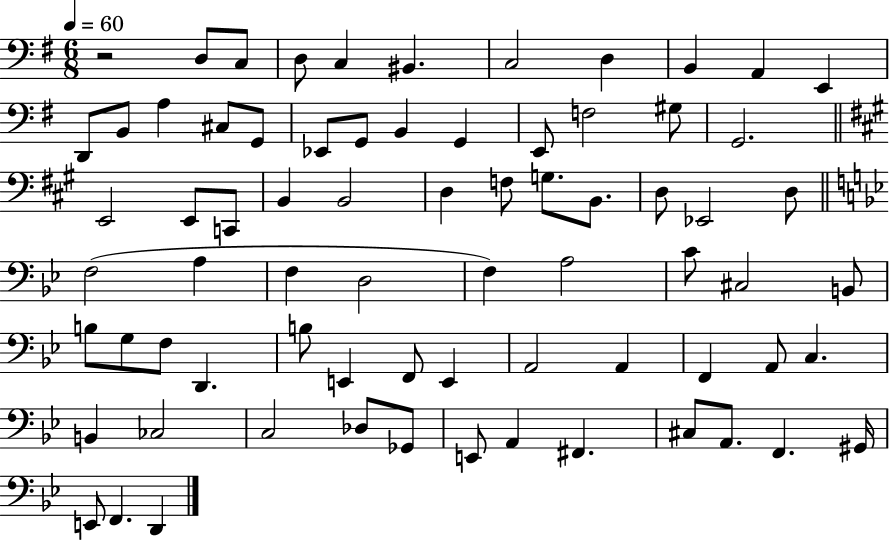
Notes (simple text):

R/h D3/e C3/e D3/e C3/q B#2/q. C3/h D3/q B2/q A2/q E2/q D2/e B2/e A3/q C#3/e G2/e Eb2/e G2/e B2/q G2/q E2/e F3/h G#3/e G2/h. E2/h E2/e C2/e B2/q B2/h D3/q F3/e G3/e. B2/e. D3/e Eb2/h D3/e F3/h A3/q F3/q D3/h F3/q A3/h C4/e C#3/h B2/e B3/e G3/e F3/e D2/q. B3/e E2/q F2/e E2/q A2/h A2/q F2/q A2/e C3/q. B2/q Cb3/h C3/h Db3/e Gb2/e E2/e A2/q F#2/q. C#3/e A2/e. F2/q. G#2/s E2/e F2/q. D2/q